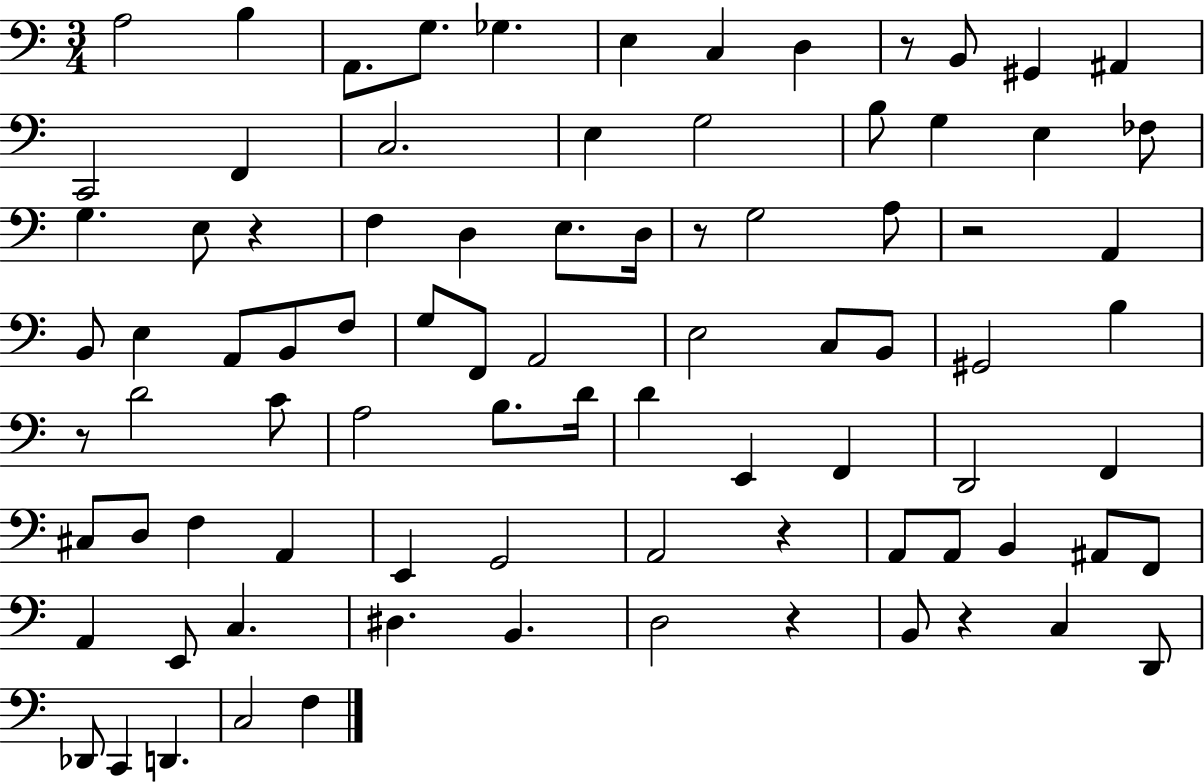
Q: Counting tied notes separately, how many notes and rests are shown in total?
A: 86